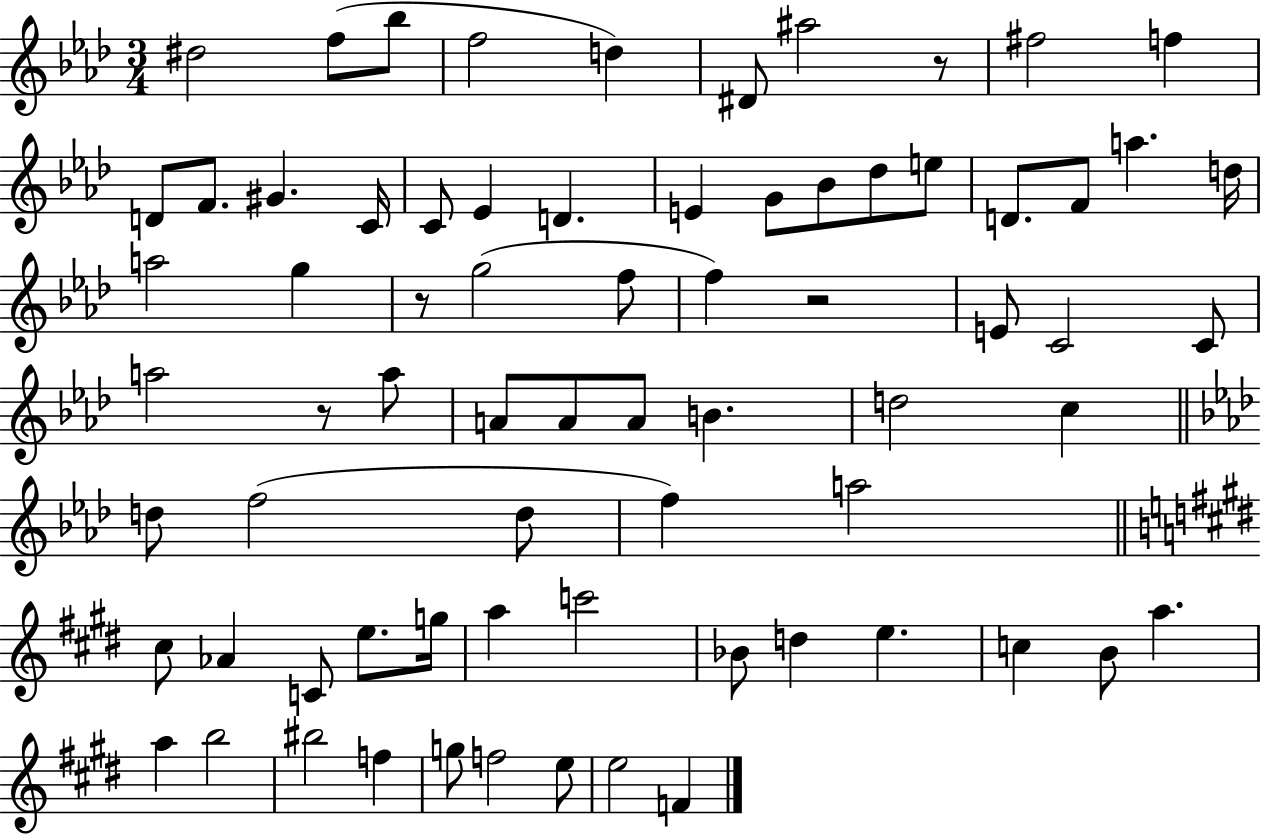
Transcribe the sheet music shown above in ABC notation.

X:1
T:
M:3/4
L:1/8
K:Ab
^d4 (f b | f4 =d2) | ^D ^a4 z | ^f4 =f2 |
=D F3/2 ^G3 C/2 | C E2 =D3 | =E2 G B d =e | =D3/2 F =a3 =d/2 |
=a4 g2 | z (g4 f | f2) z4 | =E C4 C |
=a4 z =a | =A =A =A =B3 | =d4 c2 ||
K:Fm
=d (f4 =d | f2) =a4 ||
K:E
c _A2 =C e3/2 =g/2 | a2 =c'4 | _B =d2 e3 | =c2 B a3 |
a2 b4 | ^b4 =f2 | =g =f4 e | e4 =F2 |]